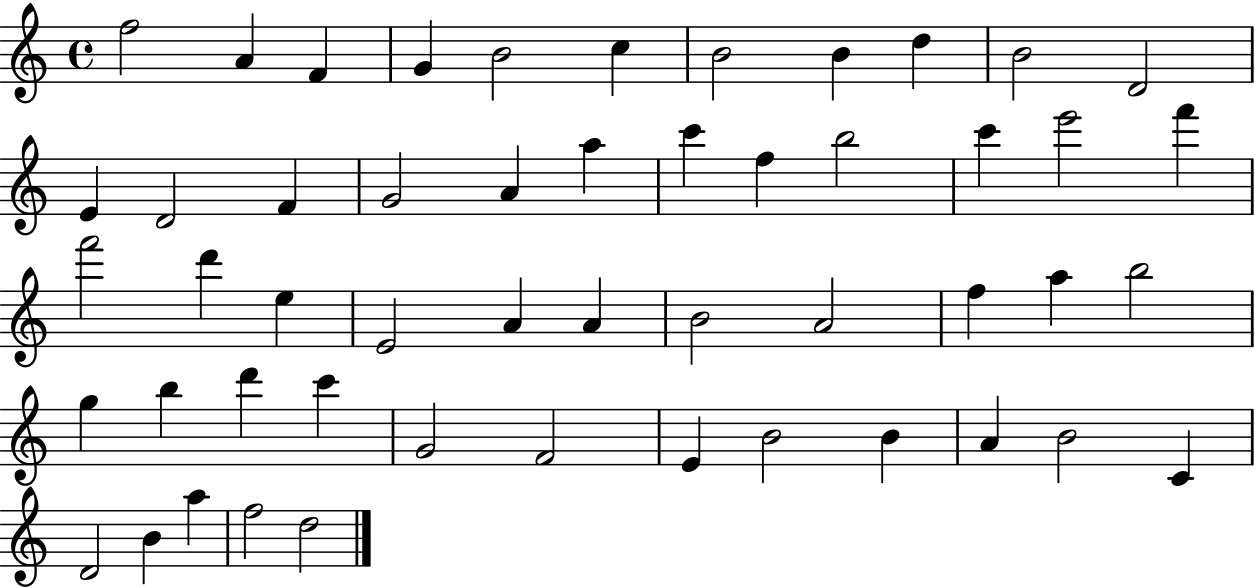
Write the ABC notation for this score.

X:1
T:
M:C
L:1/8
K:C
f4 A2 F2 | G2 B4 c2 | B4 B2 d2 | B4 D4 |
E2 D4 F2 | G4 A2 a2 | c'2 f2 b4 | c'2 e'4 f'2 |
f'4 d'2 e2 | E4 A2 A2 | B4 A4 | f2 a2 b4 |
g2 b2 d'2 c'2 | G4 F4 | E2 B4 B2 | A2 B4 C2 |
D4 B2 a2 | f4 d4 |]